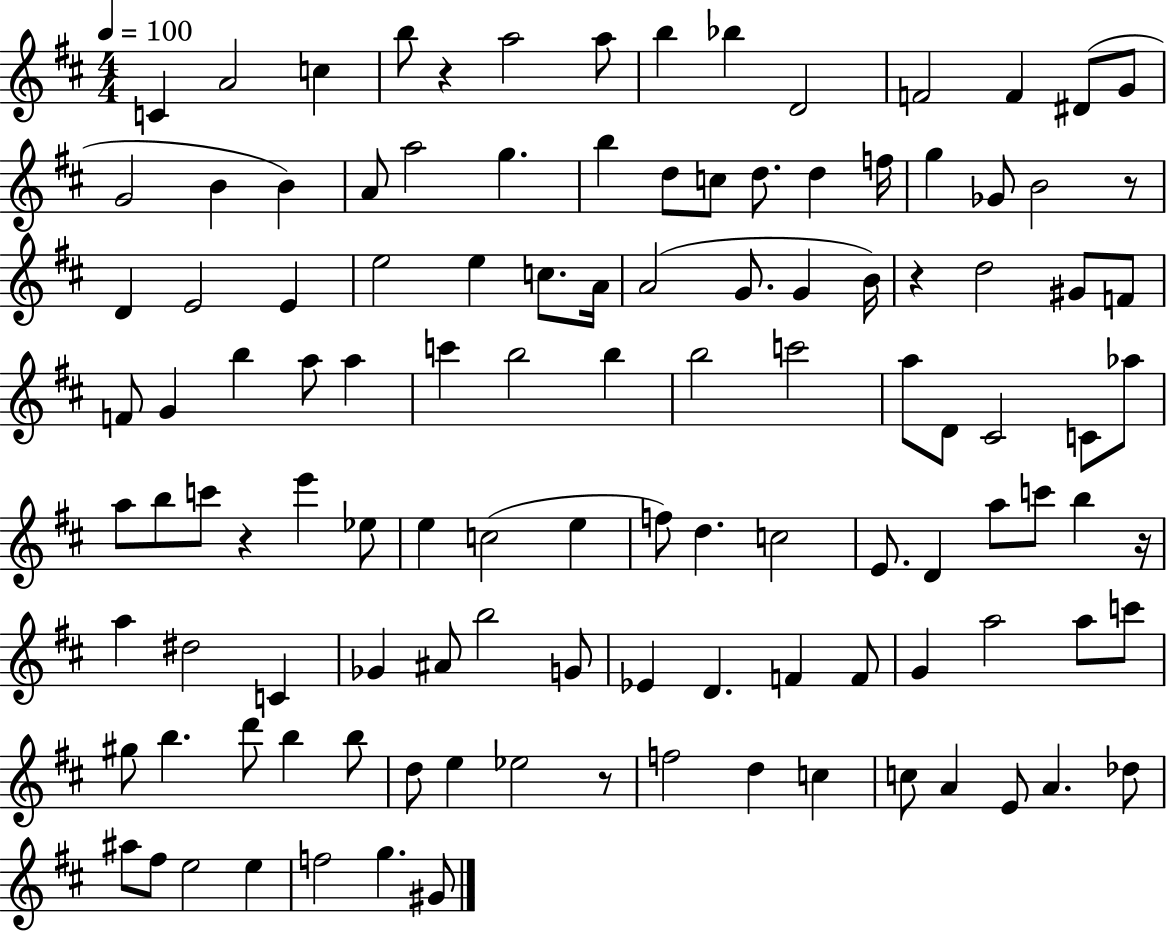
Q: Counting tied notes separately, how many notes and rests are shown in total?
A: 117